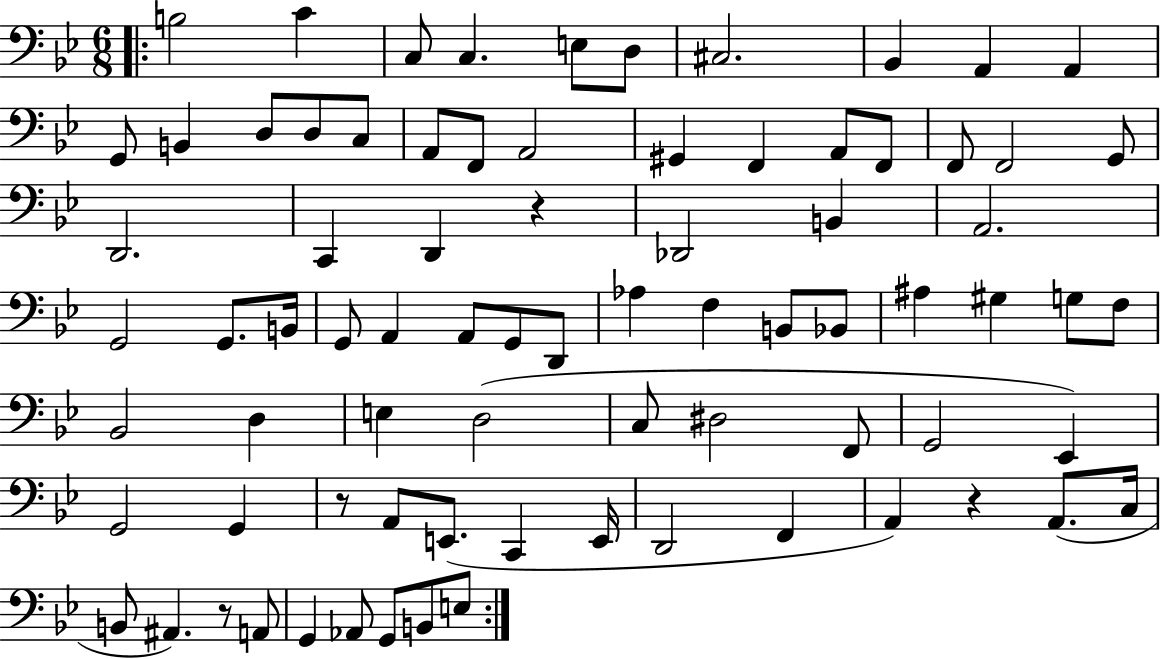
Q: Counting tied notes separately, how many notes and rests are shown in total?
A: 79